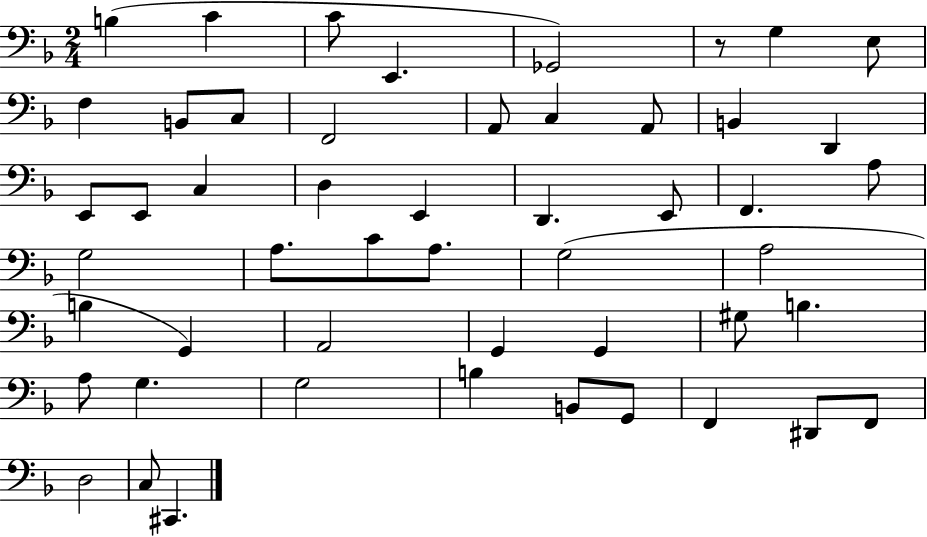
{
  \clef bass
  \numericTimeSignature
  \time 2/4
  \key f \major
  b4( c'4 | c'8 e,4. | ges,2) | r8 g4 e8 | \break f4 b,8 c8 | f,2 | a,8 c4 a,8 | b,4 d,4 | \break e,8 e,8 c4 | d4 e,4 | d,4. e,8 | f,4. a8 | \break g2 | a8. c'8 a8. | g2( | a2 | \break b4 g,4) | a,2 | g,4 g,4 | gis8 b4. | \break a8 g4. | g2 | b4 b,8 g,8 | f,4 dis,8 f,8 | \break d2 | c8 cis,4. | \bar "|."
}